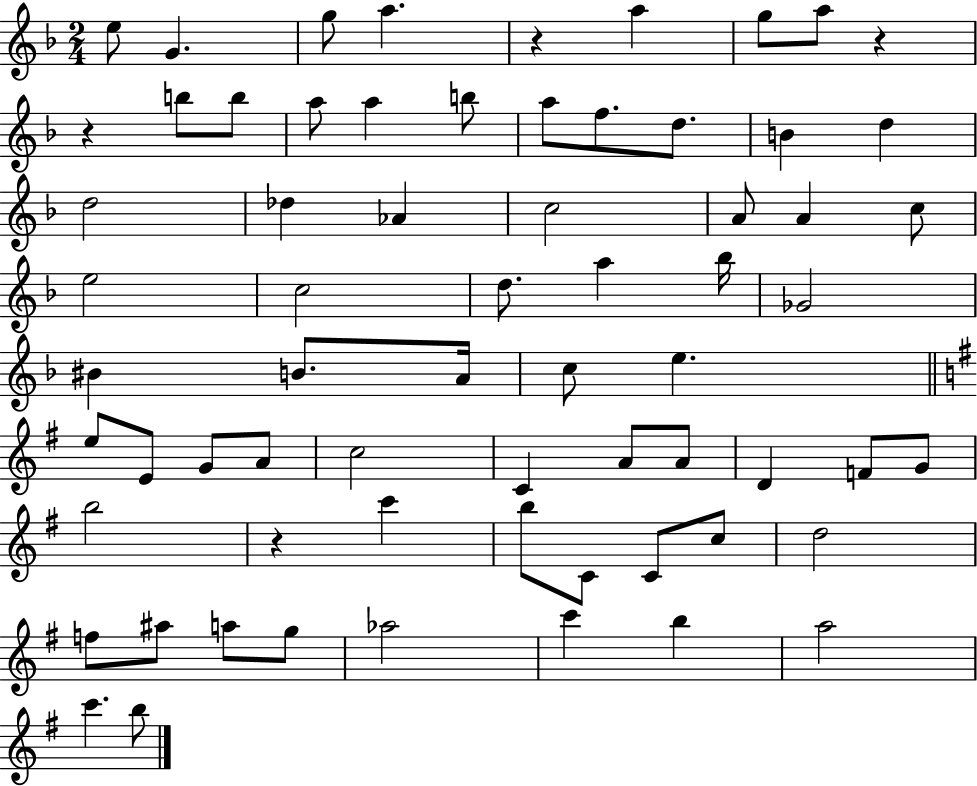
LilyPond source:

{
  \clef treble
  \numericTimeSignature
  \time 2/4
  \key f \major
  e''8 g'4. | g''8 a''4. | r4 a''4 | g''8 a''8 r4 | \break r4 b''8 b''8 | a''8 a''4 b''8 | a''8 f''8. d''8. | b'4 d''4 | \break d''2 | des''4 aes'4 | c''2 | a'8 a'4 c''8 | \break e''2 | c''2 | d''8. a''4 bes''16 | ges'2 | \break bis'4 b'8. a'16 | c''8 e''4. | \bar "||" \break \key g \major e''8 e'8 g'8 a'8 | c''2 | c'4 a'8 a'8 | d'4 f'8 g'8 | \break b''2 | r4 c'''4 | b''8 c'8 c'8 c''8 | d''2 | \break f''8 ais''8 a''8 g''8 | aes''2 | c'''4 b''4 | a''2 | \break c'''4. b''8 | \bar "|."
}